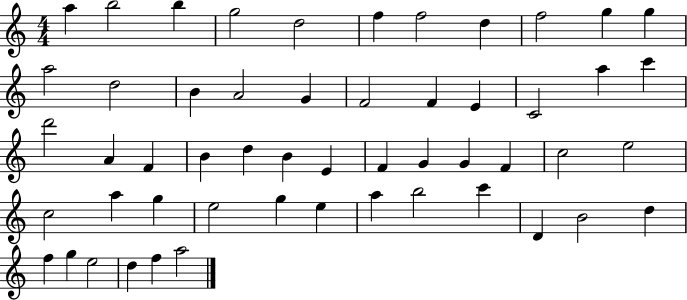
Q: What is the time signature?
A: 4/4